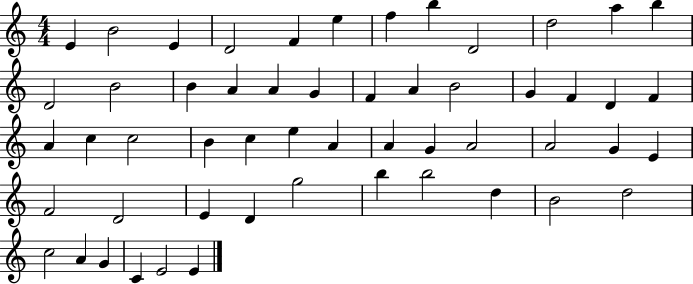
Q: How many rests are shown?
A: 0